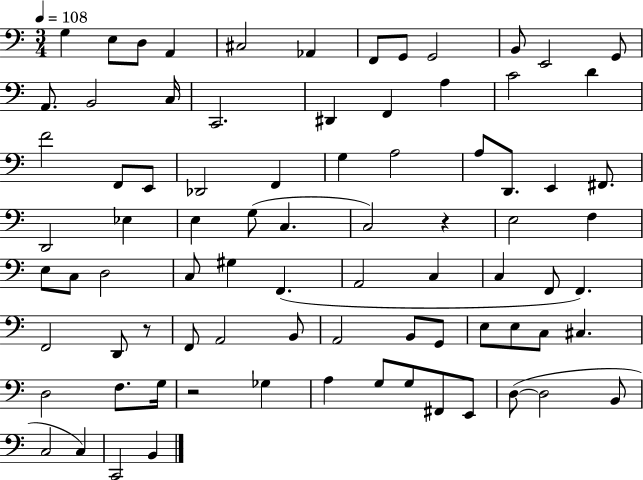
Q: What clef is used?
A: bass